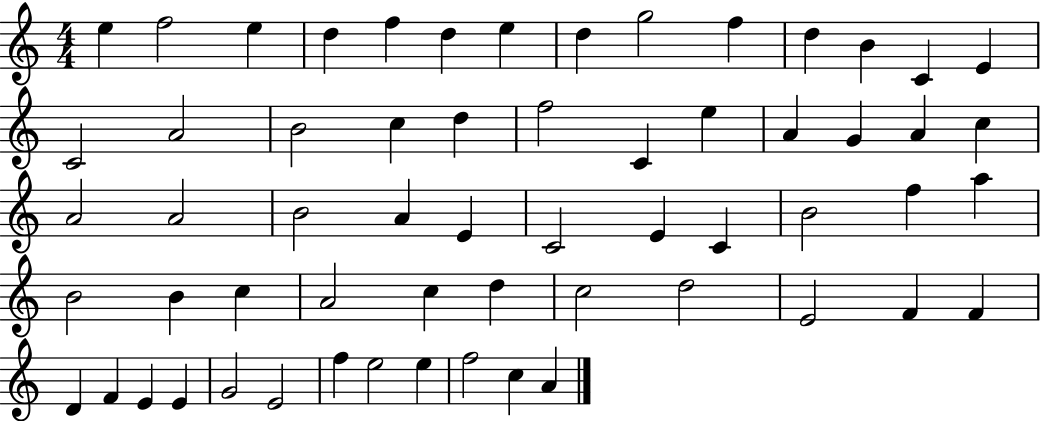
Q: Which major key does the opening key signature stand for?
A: C major